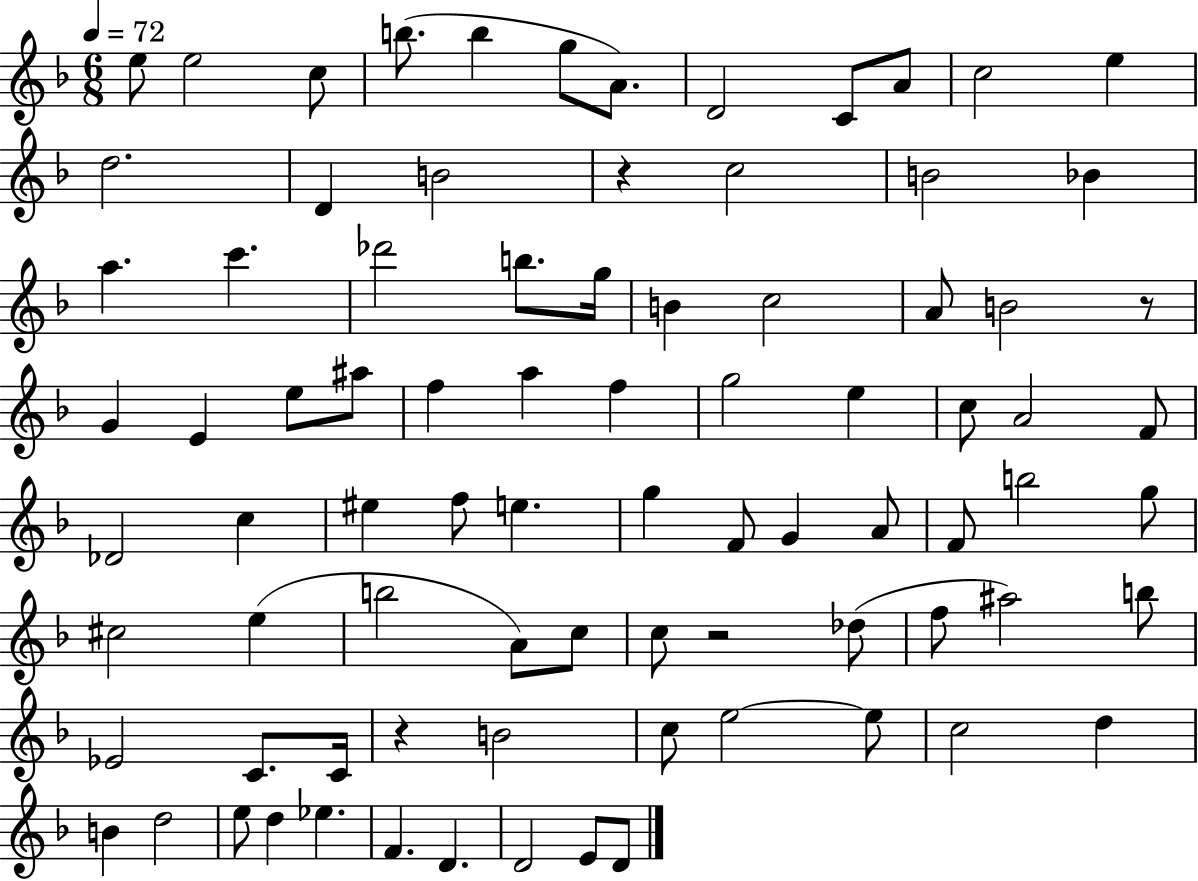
{
  \clef treble
  \numericTimeSignature
  \time 6/8
  \key f \major
  \tempo 4 = 72
  e''8 e''2 c''8 | b''8.( b''4 g''8 a'8.) | d'2 c'8 a'8 | c''2 e''4 | \break d''2. | d'4 b'2 | r4 c''2 | b'2 bes'4 | \break a''4. c'''4. | des'''2 b''8. g''16 | b'4 c''2 | a'8 b'2 r8 | \break g'4 e'4 e''8 ais''8 | f''4 a''4 f''4 | g''2 e''4 | c''8 a'2 f'8 | \break des'2 c''4 | eis''4 f''8 e''4. | g''4 f'8 g'4 a'8 | f'8 b''2 g''8 | \break cis''2 e''4( | b''2 a'8) c''8 | c''8 r2 des''8( | f''8 ais''2) b''8 | \break ees'2 c'8. c'16 | r4 b'2 | c''8 e''2~ e''8 | c''2 d''4 | \break b'4 d''2 | e''8 d''4 ees''4. | f'4. d'4. | d'2 e'8 d'8 | \break \bar "|."
}